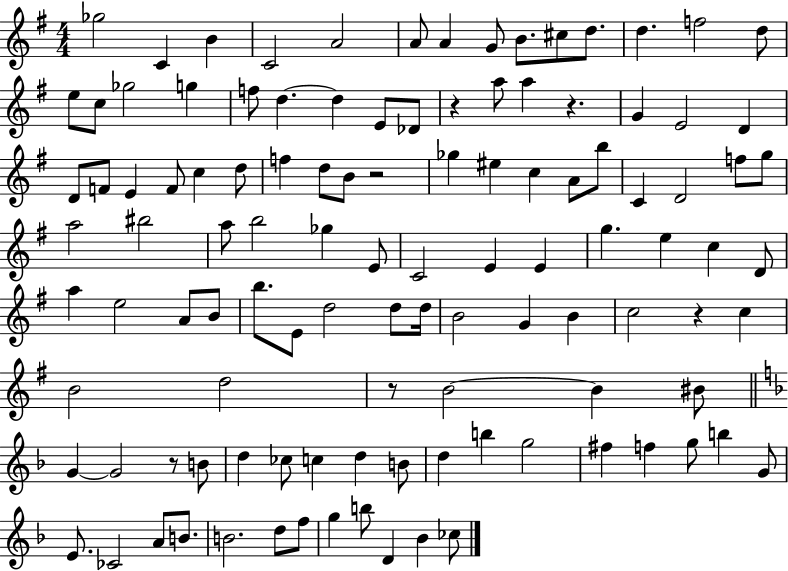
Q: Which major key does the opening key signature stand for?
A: G major